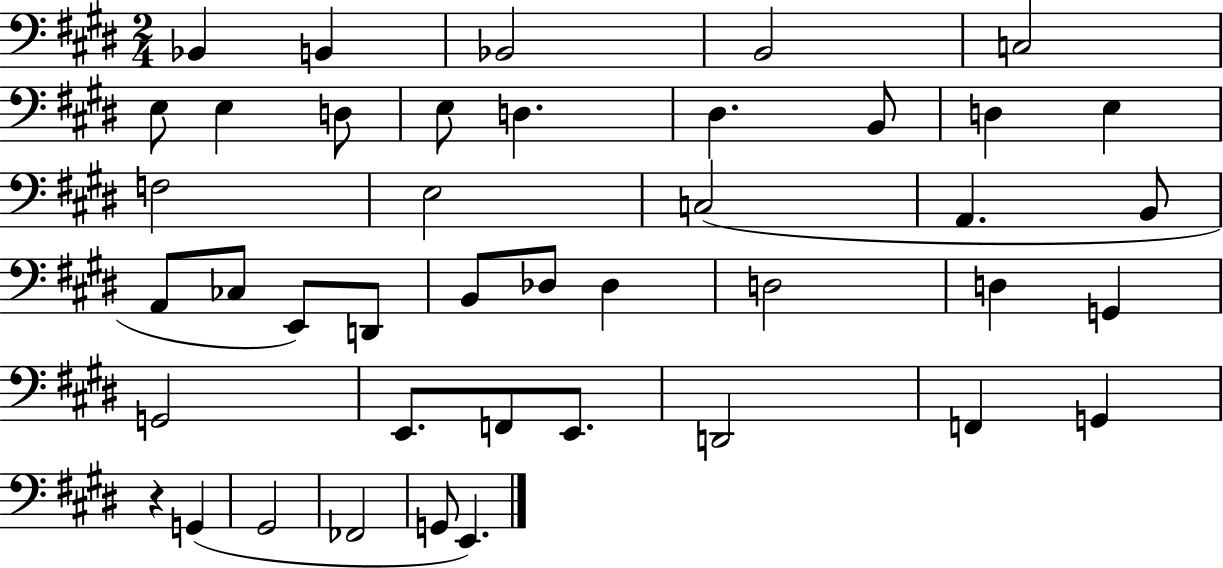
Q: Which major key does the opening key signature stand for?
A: E major